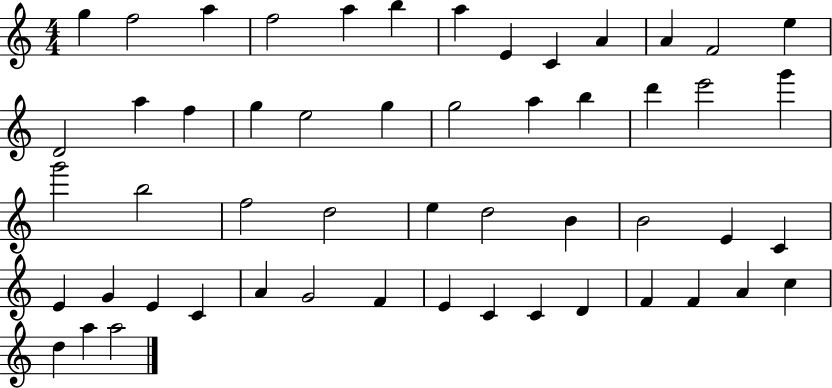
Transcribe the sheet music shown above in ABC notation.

X:1
T:
M:4/4
L:1/8
K:C
g2 f4 a2 | f4 a2 b2 | a2 E2 C2 A2 | A2 F4 e2 |
D4 a2 f2 | g2 e4 g2 | g4 a2 b2 | d'2 e'4 g'2 |
g'4 b4 | f4 d4 | e2 d4 B2 | B4 E2 C2 |
E2 G2 E2 C2 | A2 G4 F2 | E2 C2 C2 D2 | F2 F2 A2 c2 |
d2 a2 a4 |]